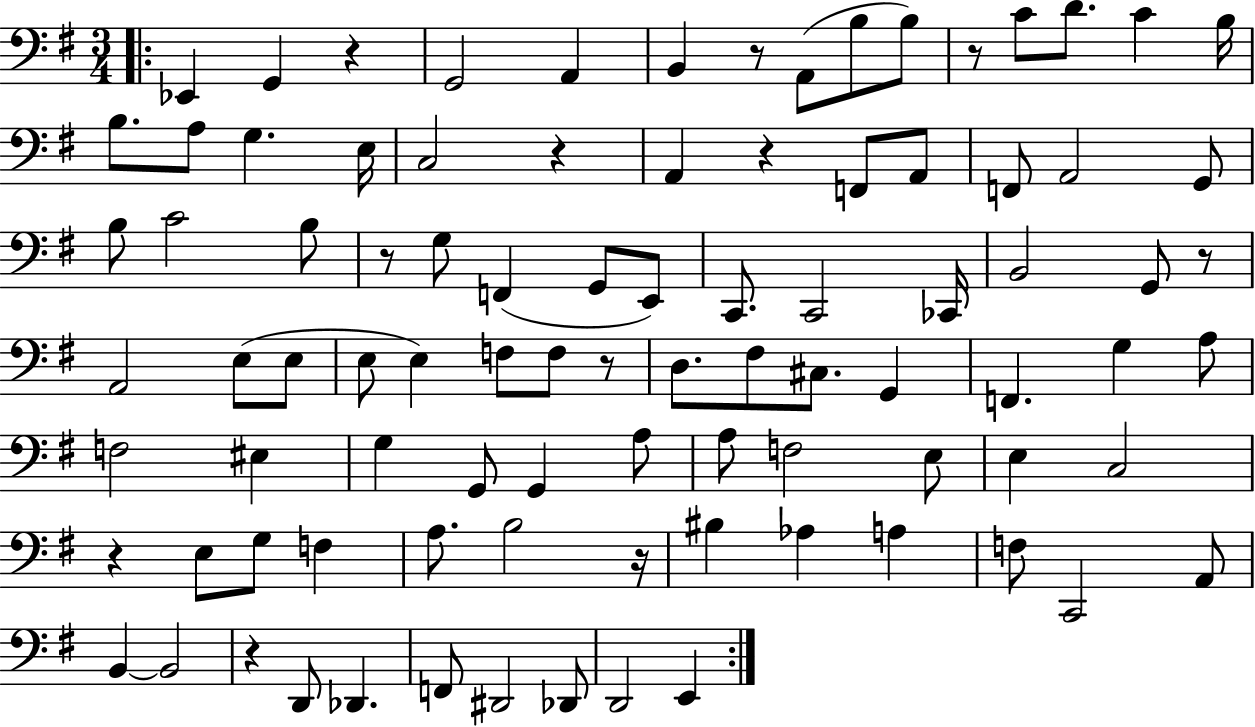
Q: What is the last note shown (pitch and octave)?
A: E2